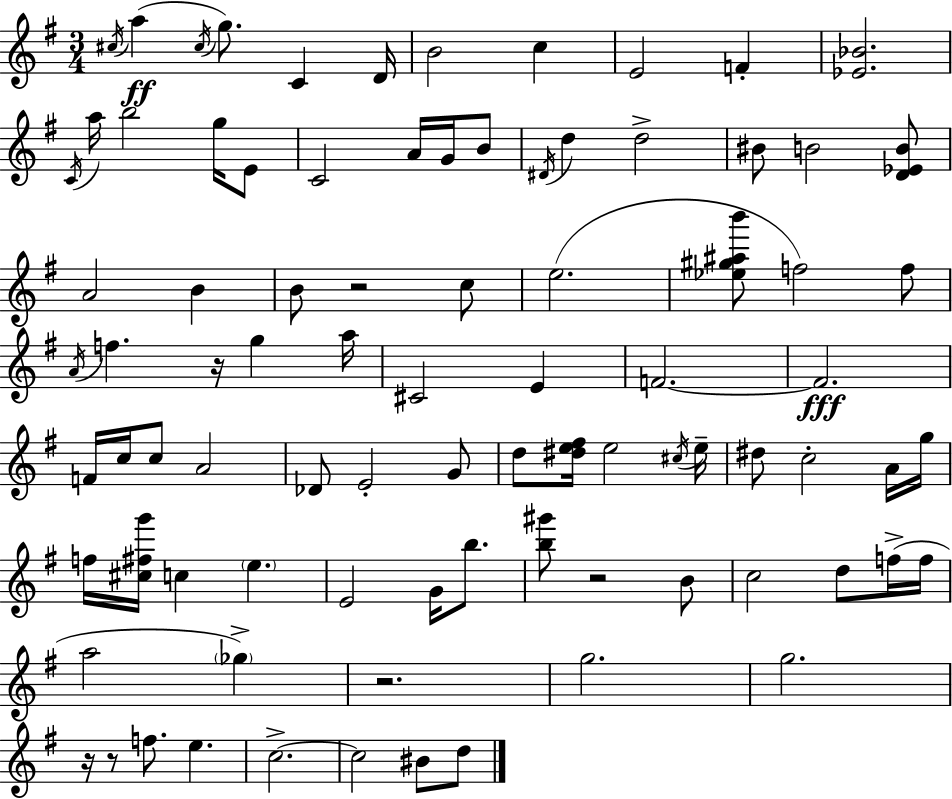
{
  \clef treble
  \numericTimeSignature
  \time 3/4
  \key e \minor
  \acciaccatura { cis''16 }(\ff a''4 \acciaccatura { cis''16 }) g''8. c'4 d'16 | b'2 c''4 | e'2 f'4-. | <ees' bes'>2. | \break \acciaccatura { c'16 } a''16 b''2 g''16 e'8 | c'2 a'16 g'16 b'8 | \acciaccatura { dis'16 } d''4 d''2-> | bis'8 b'2 <d' ees' b'>8 | \break a'2 b'4 | b'8 r2 c''8 | e''2.( | <ees'' gis'' ais'' b'''>8 f''2) f''8 | \break \acciaccatura { a'16 } f''4. r16 g''4 a''16 | cis'2 e'4 | f'2.~ | f'2.\fff | \break f'16 c''16 c''8 a'2 | des'8 e'2-. g'8 | d''8 <dis'' e'' fis''>16 e''2 \acciaccatura { cis''16 } e''16-- | dis''8 c''2-. a'16 g''16 | \break f''16 <cis'' fis'' g'''>16 c''4 \parenthesize e''4. | e'2 g'16 b''8. | <b'' gis'''>8 r2 b'8 | c''2 d''8 f''16->( f''16 | \break a''2 \parenthesize ges''4->) | r2. | g''2. | g''2. | \break r16 r8 f''8. e''4. | c''2.->~ | c''2 bis'8 d''8 | \bar "|."
}